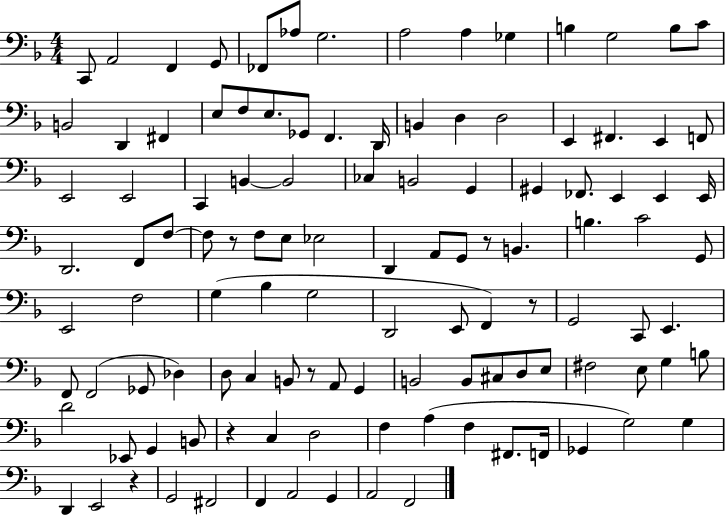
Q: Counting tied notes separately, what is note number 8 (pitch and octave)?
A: A3